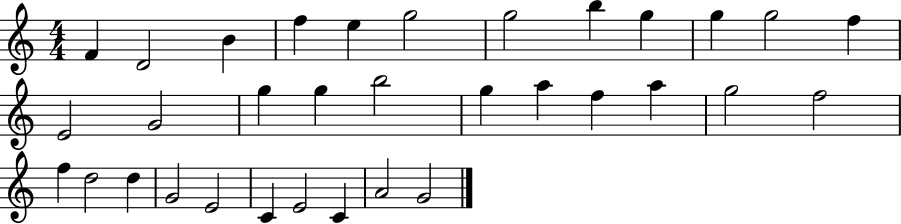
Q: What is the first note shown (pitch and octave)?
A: F4